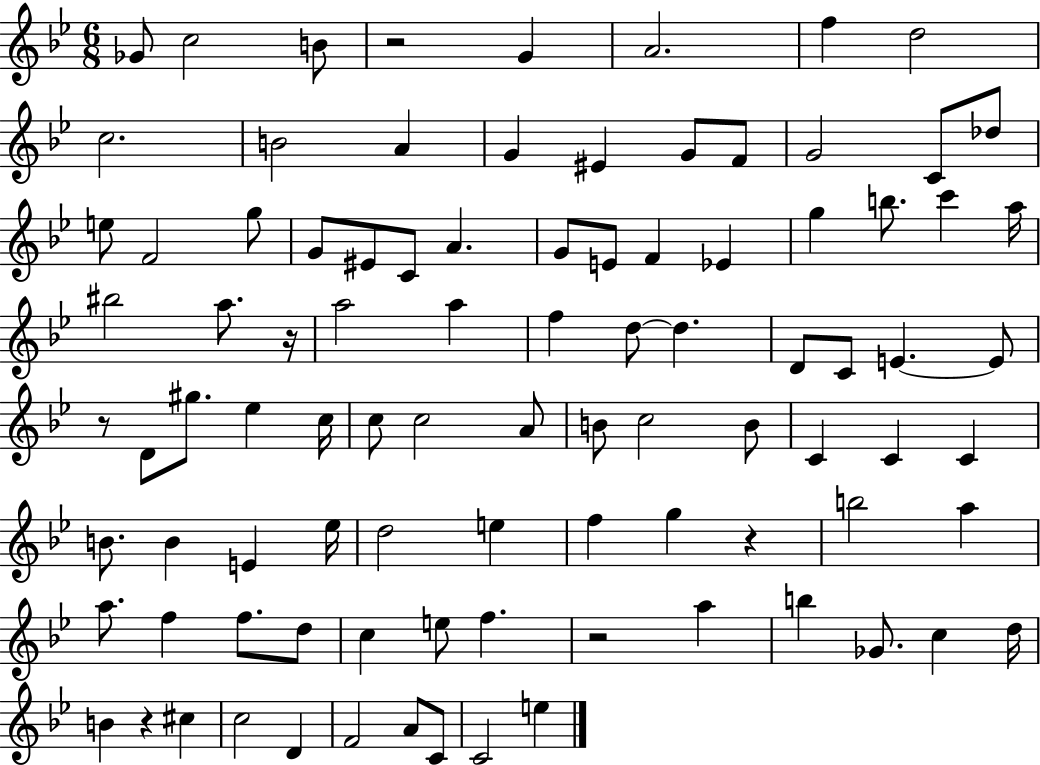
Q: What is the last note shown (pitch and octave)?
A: E5